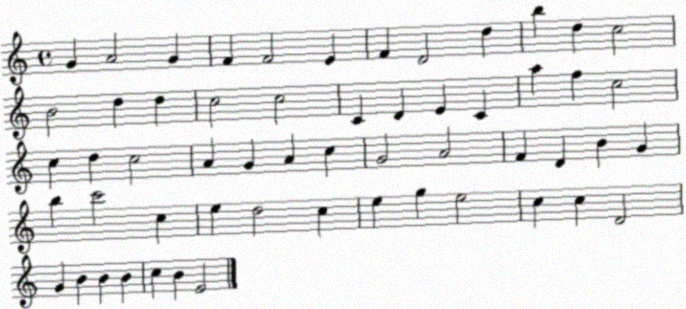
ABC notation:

X:1
T:
M:C
L:1/8
K:C
G2 A4 G2 | F2 F4 E2 | F2 D4 d2 | b2 d2 c4 |
B4 d2 d2 | c4 c4 | C2 D2 E2 C2 | a2 f2 c4 |
c2 d2 c4 | A2 G2 A2 c2 | G4 A4 | F2 D2 B2 G2 |
b2 c'4 c2 | e2 d4 c2 | e2 g2 e4 | c2 c2 D4 |
G2 B2 B2 B2 | c2 B2 E4 |]